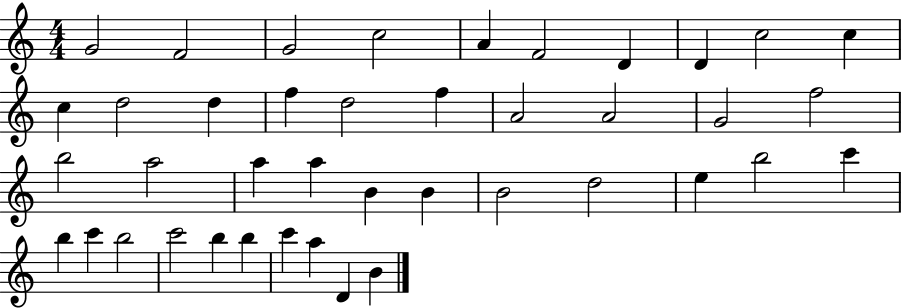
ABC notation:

X:1
T:
M:4/4
L:1/8
K:C
G4 F4 | G4 c4 | A2 F4 D2 | D2 c4 c2 |
c2 d4 d2 | f2 d4 f2 | A4 A4 | G4 f4 |
b4 a4 | a2 a2 B2 B2 | B4 d4 | e2 b4 c'2 |
b2 c'2 b4 | c'4 b2 b2 | c'2 a2 D2 B2 |]